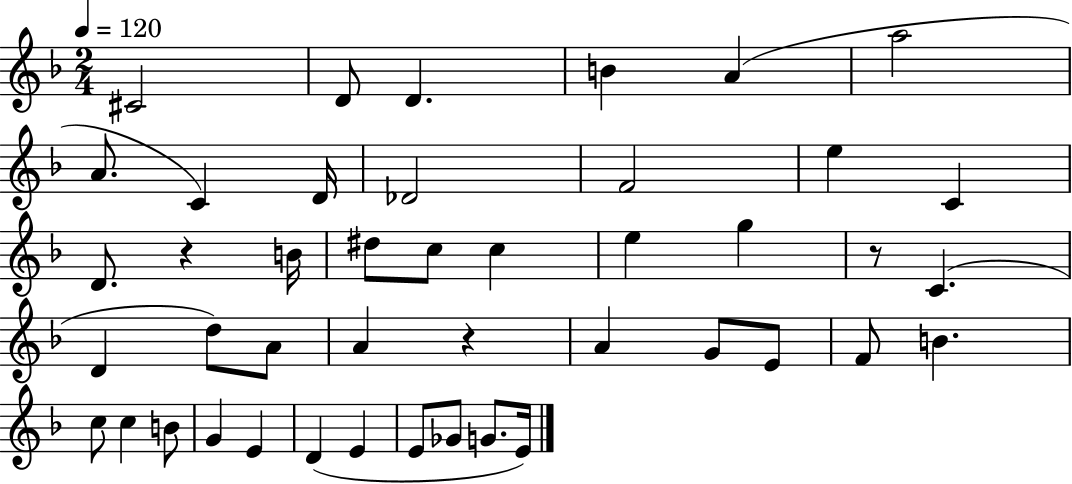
{
  \clef treble
  \numericTimeSignature
  \time 2/4
  \key f \major
  \tempo 4 = 120
  cis'2 | d'8 d'4. | b'4 a'4( | a''2 | \break a'8. c'4) d'16 | des'2 | f'2 | e''4 c'4 | \break d'8. r4 b'16 | dis''8 c''8 c''4 | e''4 g''4 | r8 c'4.( | \break d'4 d''8) a'8 | a'4 r4 | a'4 g'8 e'8 | f'8 b'4. | \break c''8 c''4 b'8 | g'4 e'4 | d'4( e'4 | e'8 ges'8 g'8. e'16) | \break \bar "|."
}